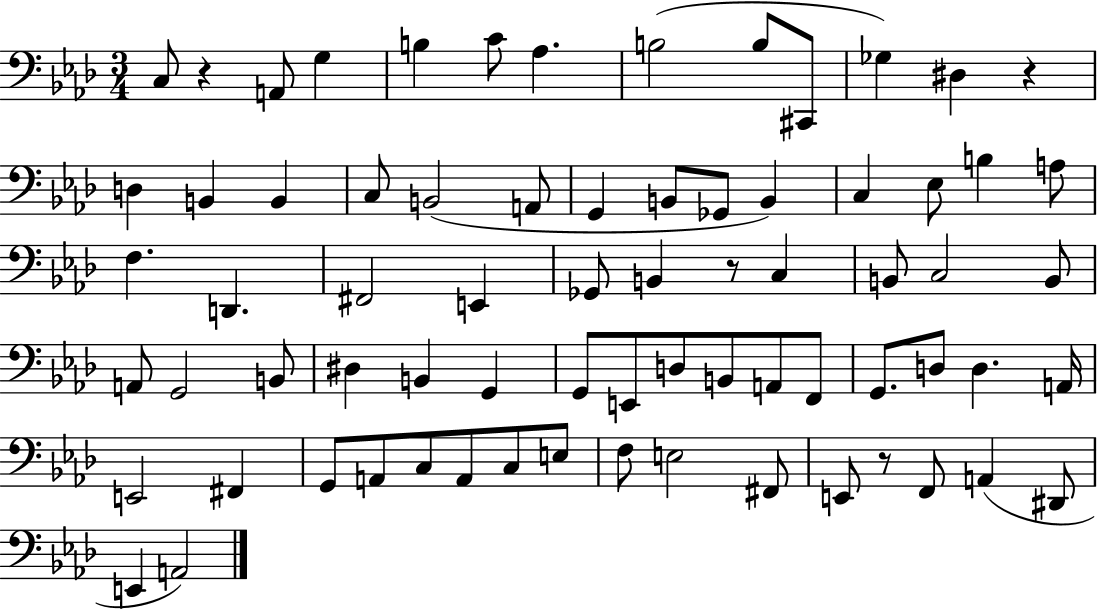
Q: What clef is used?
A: bass